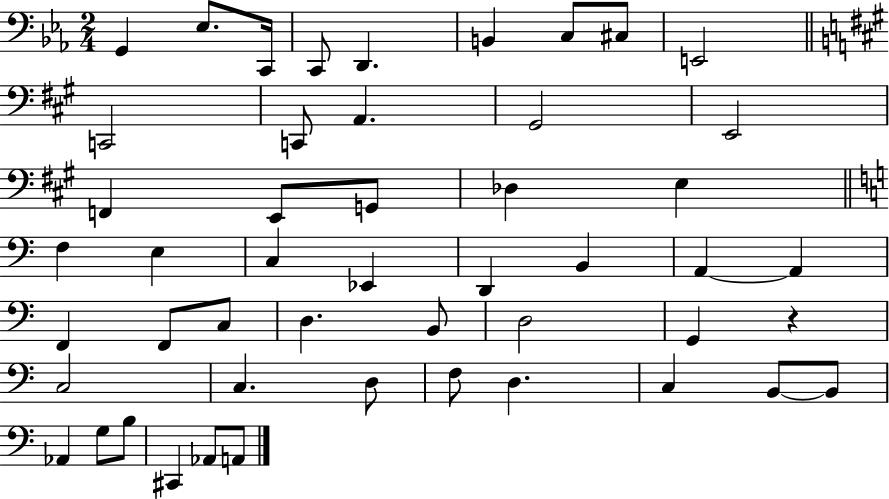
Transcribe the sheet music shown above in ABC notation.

X:1
T:
M:2/4
L:1/8
K:Eb clef=bass
G,,2 E,3/2 C,,/2 | C,, D,,3 | =B,,2 C, ^C, | =E,,4 ||
K:A clef=bass
=C,,4 | =C,, A,,3 | G,,4 | E,,4 |
=F,,2 E,, =G,, | _D,2 E,2 ||
K:C clef=bass
F,2 E,2 | C,2 _E,,2 | D,,2 B,,2 | A,,2- A,,2 |
F,,2 F,, C, | D,3 B,, | D,4 | G,,2 z2 |
C,4 | C,3 D, | F, D,3 | C,2 B,,- B,, |
_A,,2 G, B, | ^C,,2 _A,, =A,, |]